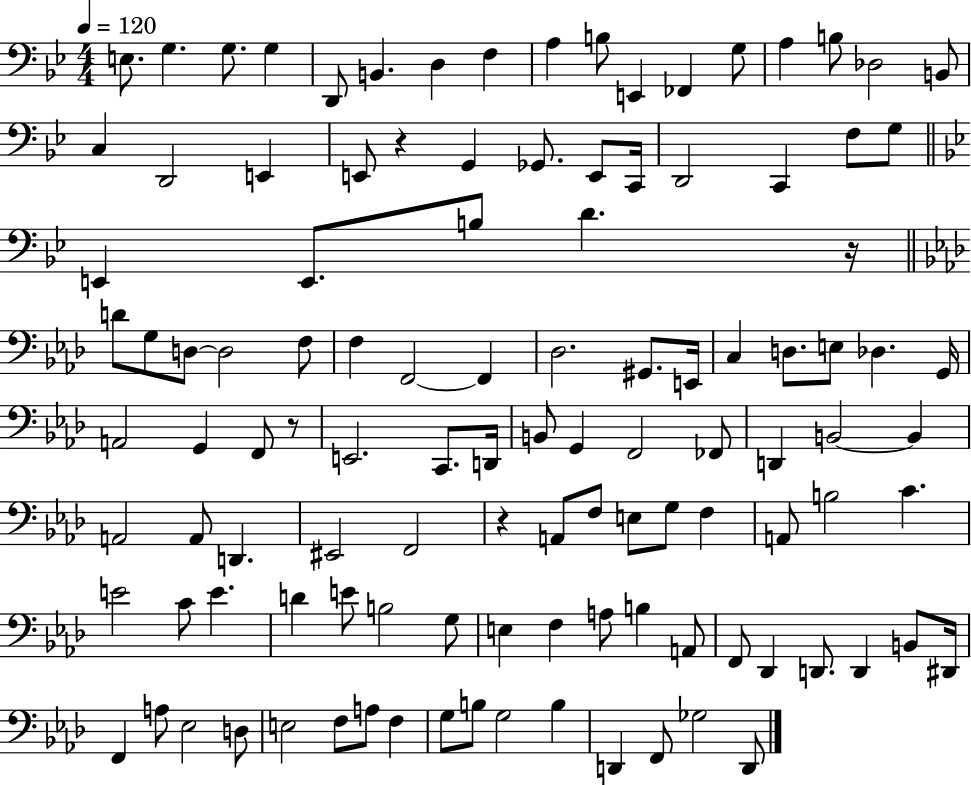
{
  \clef bass
  \numericTimeSignature
  \time 4/4
  \key bes \major
  \tempo 4 = 120
  e8. g4. g8. g4 | d,8 b,4. d4 f4 | a4 b8 e,4 fes,4 g8 | a4 b8 des2 b,8 | \break c4 d,2 e,4 | e,8 r4 g,4 ges,8. e,8 c,16 | d,2 c,4 f8 g8 | \bar "||" \break \key bes \major e,4 e,8. b8 d'4. r16 | \bar "||" \break \key f \minor d'8 g8 d8~ d2 f8 | f4 f,2~ f,4 | des2. gis,8. e,16 | c4 d8. e8 des4. g,16 | \break a,2 g,4 f,8 r8 | e,2. c,8. d,16 | b,8 g,4 f,2 fes,8 | d,4 b,2~ b,4 | \break a,2 a,8 d,4. | eis,2 f,2 | r4 a,8 f8 e8 g8 f4 | a,8 b2 c'4. | \break e'2 c'8 e'4. | d'4 e'8 b2 g8 | e4 f4 a8 b4 a,8 | f,8 des,4 d,8. d,4 b,8 dis,16 | \break f,4 a8 ees2 d8 | e2 f8 a8 f4 | g8 b8 g2 b4 | d,4 f,8 ges2 d,8 | \break \bar "|."
}